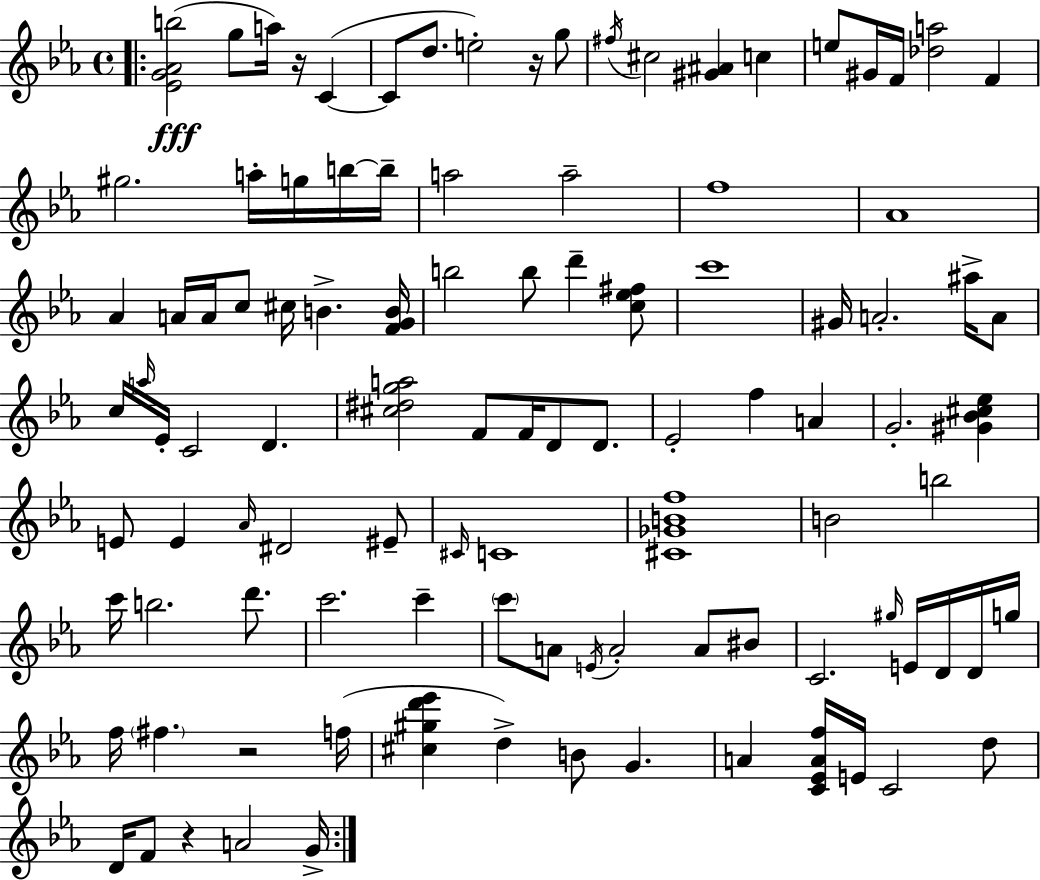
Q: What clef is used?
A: treble